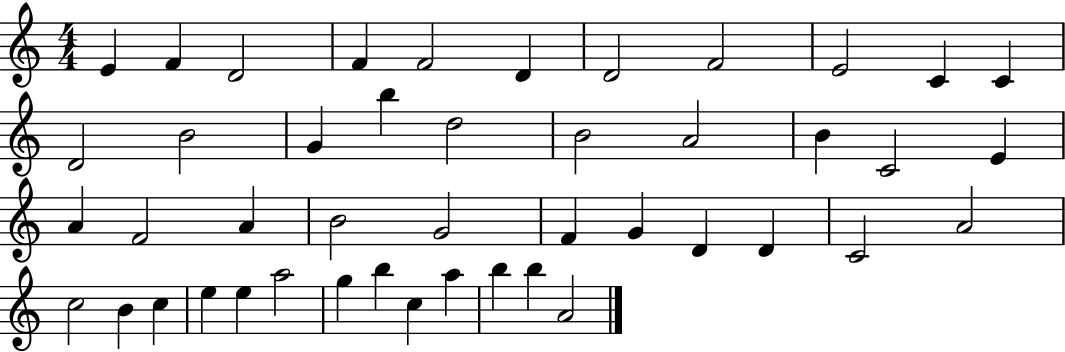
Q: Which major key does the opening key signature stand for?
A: C major